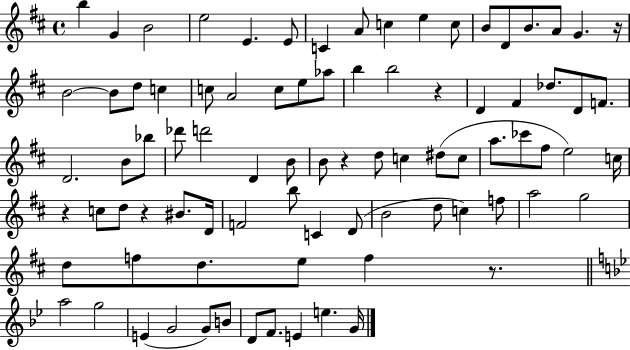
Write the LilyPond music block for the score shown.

{
  \clef treble
  \time 4/4
  \defaultTimeSignature
  \key d \major
  b''4 g'4 b'2 | e''2 e'4. e'8 | c'4 a'8 c''4 e''4 c''8 | b'8 d'8 b'8. a'8 g'4. r16 | \break b'2~ b'8 d''8 c''4 | c''8 a'2 c''8 e''8 aes''8 | b''4 b''2 r4 | d'4 fis'4 des''8. d'8 f'8. | \break d'2. b'8 bes''8 | des'''8 d'''2 d'4 b'8 | b'8 r4 d''8 c''4 dis''8( c''8 | a''8. ces'''8 fis''8 e''2) c''16 | \break r4 c''8 d''8 r4 bis'8. d'16 | f'2 b''8 c'4 d'8( | b'2 d''8 c''4) f''8 | a''2 g''2 | \break d''8 f''8 d''8. e''8 f''4 r8. | \bar "||" \break \key g \minor a''2 g''2 | e'4( g'2 g'8) b'8 | d'8 f'8. e'4 e''4. g'16 | \bar "|."
}